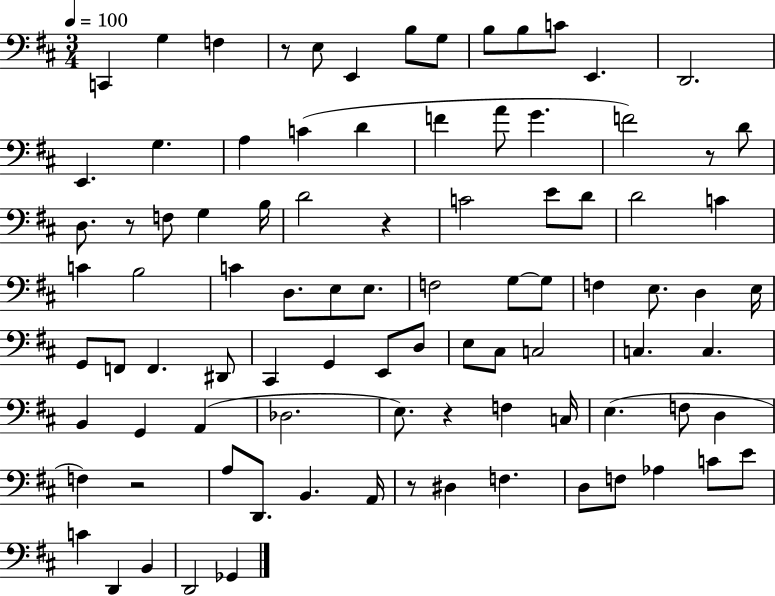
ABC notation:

X:1
T:
M:3/4
L:1/8
Q:1/4=100
K:D clef=bass
=C,,2 G,2 =F,2 | z E, E,,2 B, G, | B, B, =C E,,3 | D,,6 |
E,,3 G,3 | A,2 (=C2 D2 | =F2 A G3 | =F4) z D |
D,3/2 z =F, G,2 B,/2 | D4 z2 | =C4 E D | D4 =C2 |
=C2 B,4 | =C2 D,3/2 E, E,3/2 | =F,4 G,- G, | =F,2 E,3/2 D,2 E,/2 |
G,, =F,, =F,,3 ^D,, | C,,2 G,,2 E,, D, | E, C, =C,4 | =C,3 =C,3 |
B,,2 G,,2 (A,,2 | _D,6 | E,3/2) z2 =F,2 =C,/2 | (E,3 =F, D,2 |
=F,2) z4 | A, D,,3/2 B,,3 A,,/2 | z ^D,2 =F,3 | D, =F, _A,2 =C E |
=C2 D,,2 B,,2 | D,,4 _G,,2 |]